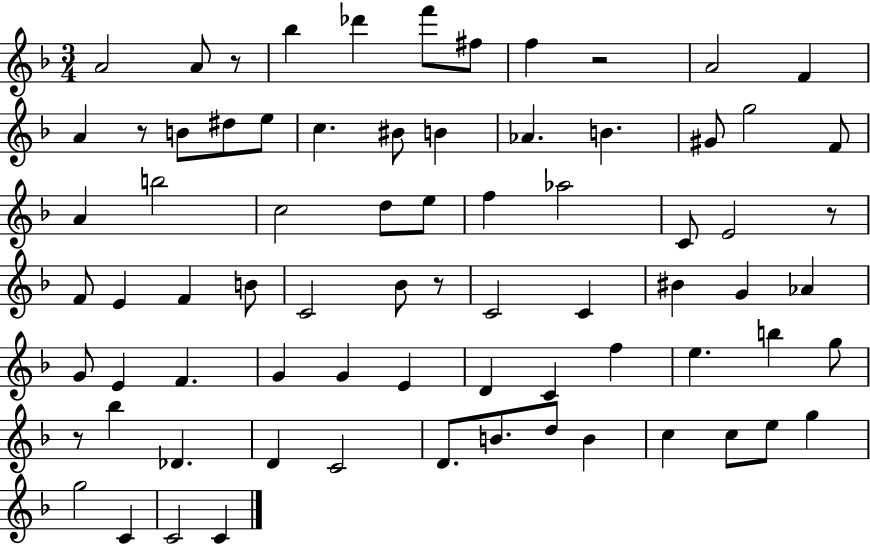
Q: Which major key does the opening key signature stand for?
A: F major